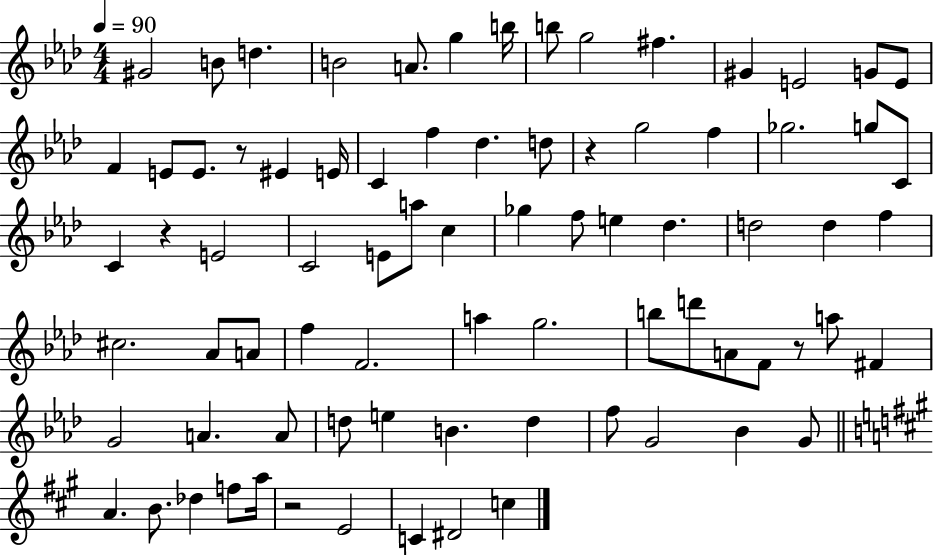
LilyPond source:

{
  \clef treble
  \numericTimeSignature
  \time 4/4
  \key aes \major
  \tempo 4 = 90
  gis'2 b'8 d''4. | b'2 a'8. g''4 b''16 | b''8 g''2 fis''4. | gis'4 e'2 g'8 e'8 | \break f'4 e'8 e'8. r8 eis'4 e'16 | c'4 f''4 des''4. d''8 | r4 g''2 f''4 | ges''2. g''8 c'8 | \break c'4 r4 e'2 | c'2 e'8 a''8 c''4 | ges''4 f''8 e''4 des''4. | d''2 d''4 f''4 | \break cis''2. aes'8 a'8 | f''4 f'2. | a''4 g''2. | b''8 d'''8 a'8 f'8 r8 a''8 fis'4 | \break g'2 a'4. a'8 | d''8 e''4 b'4. d''4 | f''8 g'2 bes'4 g'8 | \bar "||" \break \key a \major a'4. b'8. des''4 f''8 a''16 | r2 e'2 | c'4 dis'2 c''4 | \bar "|."
}